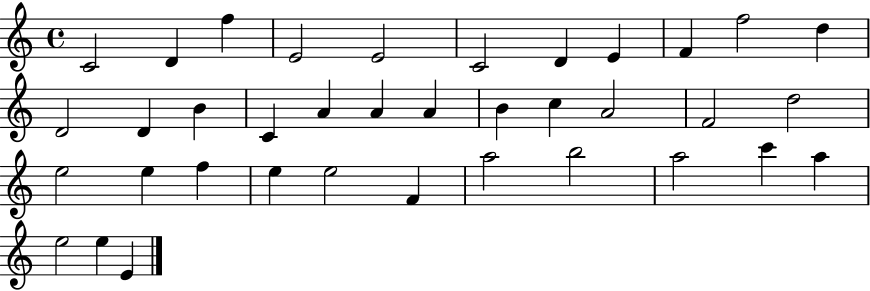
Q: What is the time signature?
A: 4/4